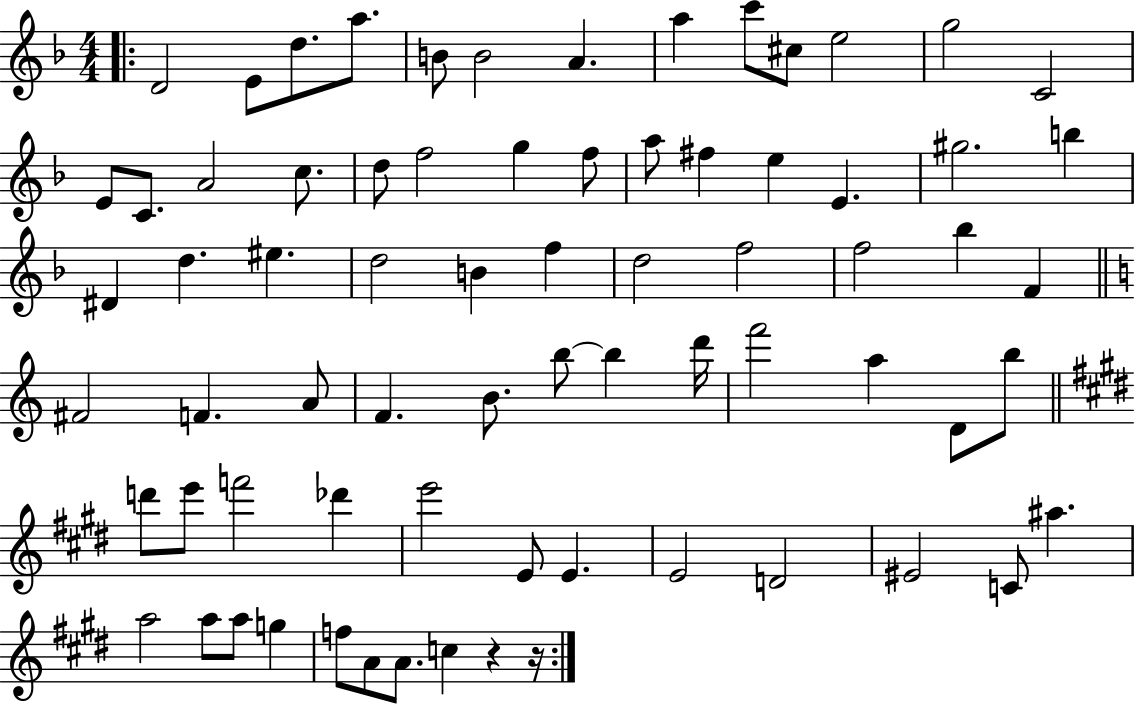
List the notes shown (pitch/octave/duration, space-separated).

D4/h E4/e D5/e. A5/e. B4/e B4/h A4/q. A5/q C6/e C#5/e E5/h G5/h C4/h E4/e C4/e. A4/h C5/e. D5/e F5/h G5/q F5/e A5/e F#5/q E5/q E4/q. G#5/h. B5/q D#4/q D5/q. E#5/q. D5/h B4/q F5/q D5/h F5/h F5/h Bb5/q F4/q F#4/h F4/q. A4/e F4/q. B4/e. B5/e B5/q D6/s F6/h A5/q D4/e B5/e D6/e E6/e F6/h Db6/q E6/h E4/e E4/q. E4/h D4/h E#4/h C4/e A#5/q. A5/h A5/e A5/e G5/q F5/e A4/e A4/e. C5/q R/q R/s